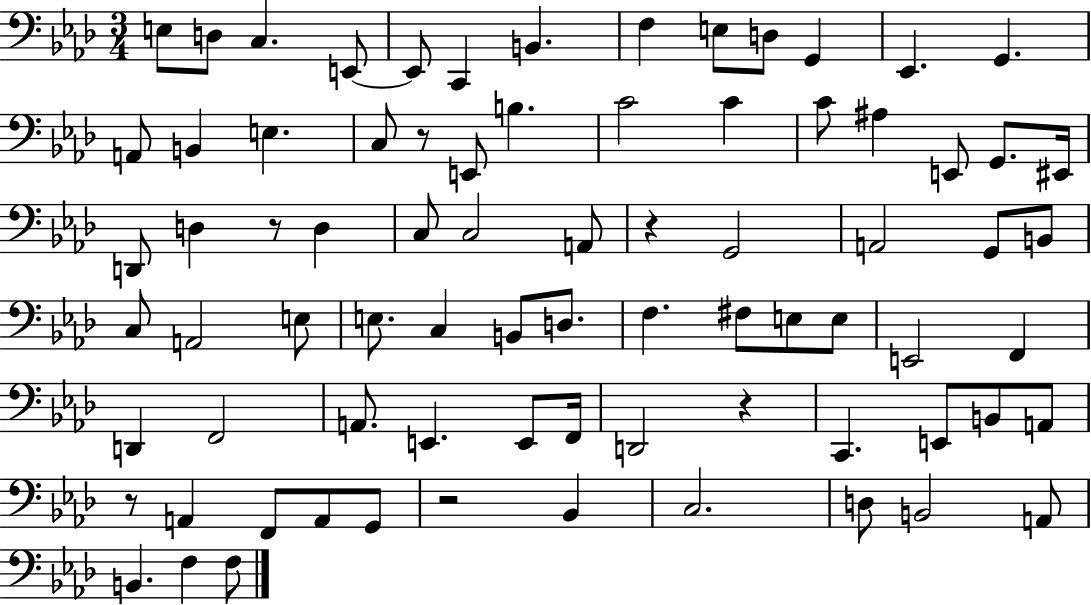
E3/e D3/e C3/q. E2/e E2/e C2/q B2/q. F3/q E3/e D3/e G2/q Eb2/q. G2/q. A2/e B2/q E3/q. C3/e R/e E2/e B3/q. C4/h C4/q C4/e A#3/q E2/e G2/e. E#2/s D2/e D3/q R/e D3/q C3/e C3/h A2/e R/q G2/h A2/h G2/e B2/e C3/e A2/h E3/e E3/e. C3/q B2/e D3/e. F3/q. F#3/e E3/e E3/e E2/h F2/q D2/q F2/h A2/e. E2/q. E2/e F2/s D2/h R/q C2/q. E2/e B2/e A2/e R/e A2/q F2/e A2/e G2/e R/h Bb2/q C3/h. D3/e B2/h A2/e B2/q. F3/q F3/e